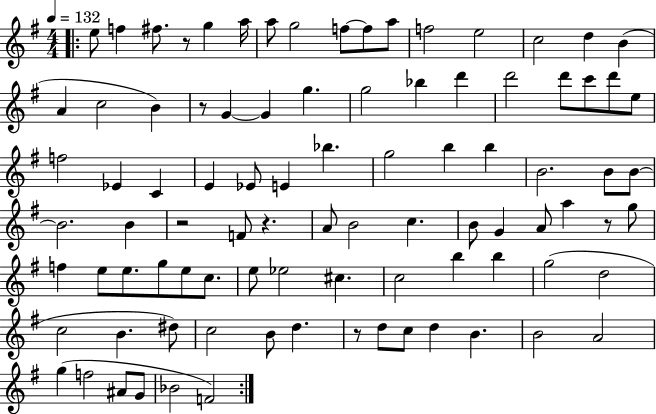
E5/e F5/q F#5/e. R/e G5/q A5/s A5/e G5/h F5/e F5/e A5/e F5/h E5/h C5/h D5/q B4/q A4/q C5/h B4/q R/e G4/q G4/q G5/q. G5/h Bb5/q D6/q D6/h D6/e C6/e D6/e E5/e F5/h Eb4/q C4/q E4/q Eb4/e E4/q Bb5/q. G5/h B5/q B5/q B4/h. B4/e B4/e B4/h. B4/q R/h F4/e R/q. A4/e B4/h C5/q. B4/e G4/q A4/e A5/q R/e G5/e F5/q E5/e E5/e. G5/e E5/e C5/e. E5/e Eb5/h C#5/q. C5/h B5/q B5/q G5/h D5/h C5/h B4/q. D#5/e C5/h B4/e D5/q. R/e D5/e C5/e D5/q B4/q. B4/h A4/h G5/q F5/h A#4/e G4/e Bb4/h F4/h